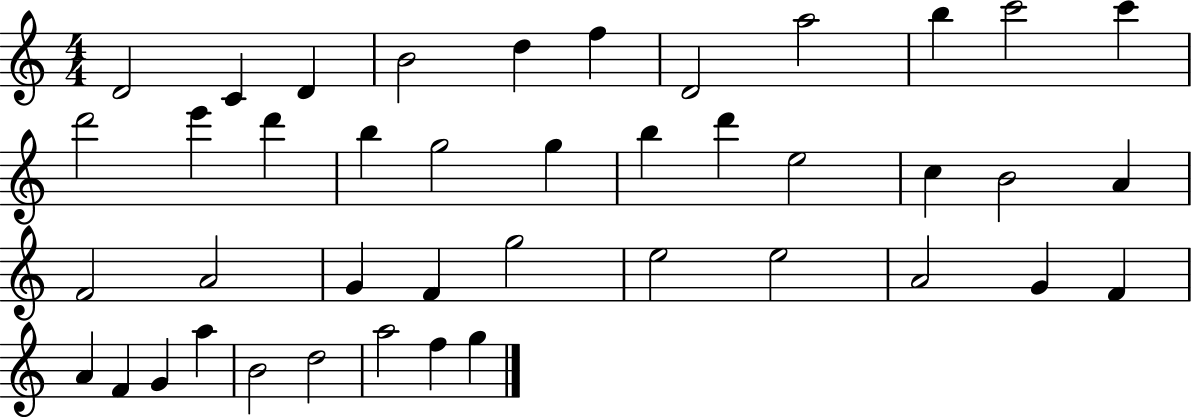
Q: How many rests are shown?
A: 0